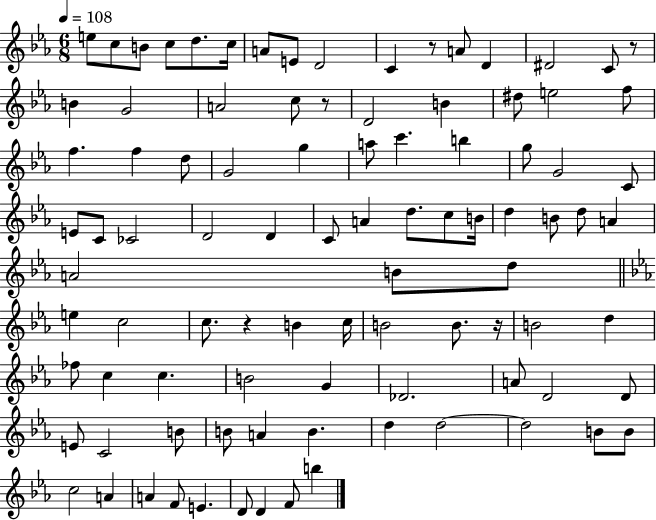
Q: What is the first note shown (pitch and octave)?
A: E5